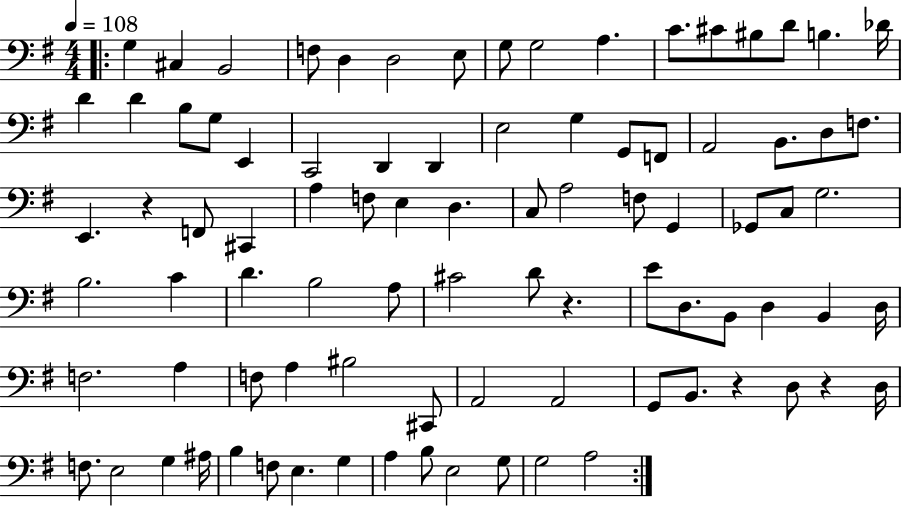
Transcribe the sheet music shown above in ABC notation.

X:1
T:
M:4/4
L:1/8
Q:1/4=108
K:G clef=bass
|: G,2 ^C,2 B,,4 | =F, D,2 D,4 E, | G, G,4 A,3 | C3/2 ^C ^B, D =B,3 _D/2 |
D2 D2 B, G, E,,2 | C,,4 D,,2 D,,2 | E,4 G,2 G,, =F,, | A,,4 B,,3/2 D, =F,3/2 |
E,,3 z2 =F,, ^C,,2 | A,2 =F, E,2 D,3 | C, A,4 =F, G,,2 | _G,, C, =G,6 |
B,6 C2 | D3 B,4 A, | ^C4 D z3 | E D,3/2 B,, D,2 B,,2 D,/2 |
=F,6 A,2 | =F, A,2 ^B,4 ^C,, | A,,4 A,,4 | G,, B,,3/2 z2 D, z2 D,/2 |
=F,3/2 E,4 G,2 ^A,/2 | B,2 =F, E,3 G,2 | A,2 B, E,4 G, | G,4 A,4 :|